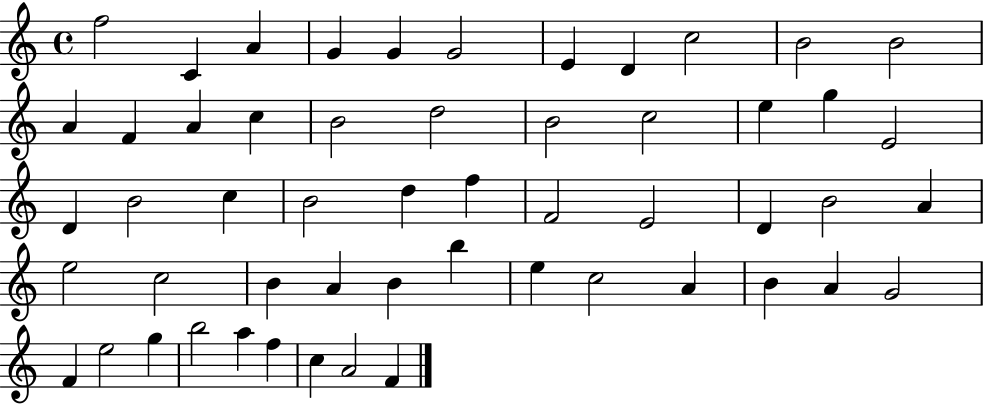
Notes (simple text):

F5/h C4/q A4/q G4/q G4/q G4/h E4/q D4/q C5/h B4/h B4/h A4/q F4/q A4/q C5/q B4/h D5/h B4/h C5/h E5/q G5/q E4/h D4/q B4/h C5/q B4/h D5/q F5/q F4/h E4/h D4/q B4/h A4/q E5/h C5/h B4/q A4/q B4/q B5/q E5/q C5/h A4/q B4/q A4/q G4/h F4/q E5/h G5/q B5/h A5/q F5/q C5/q A4/h F4/q